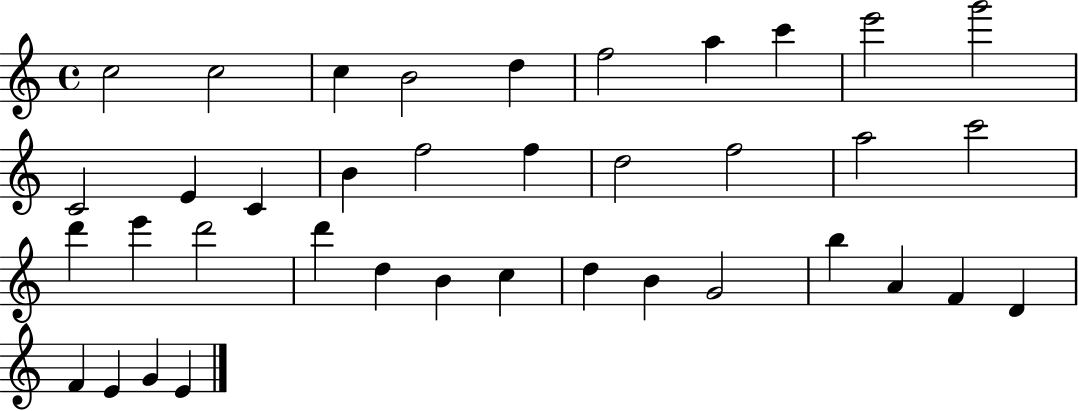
C5/h C5/h C5/q B4/h D5/q F5/h A5/q C6/q E6/h G6/h C4/h E4/q C4/q B4/q F5/h F5/q D5/h F5/h A5/h C6/h D6/q E6/q D6/h D6/q D5/q B4/q C5/q D5/q B4/q G4/h B5/q A4/q F4/q D4/q F4/q E4/q G4/q E4/q